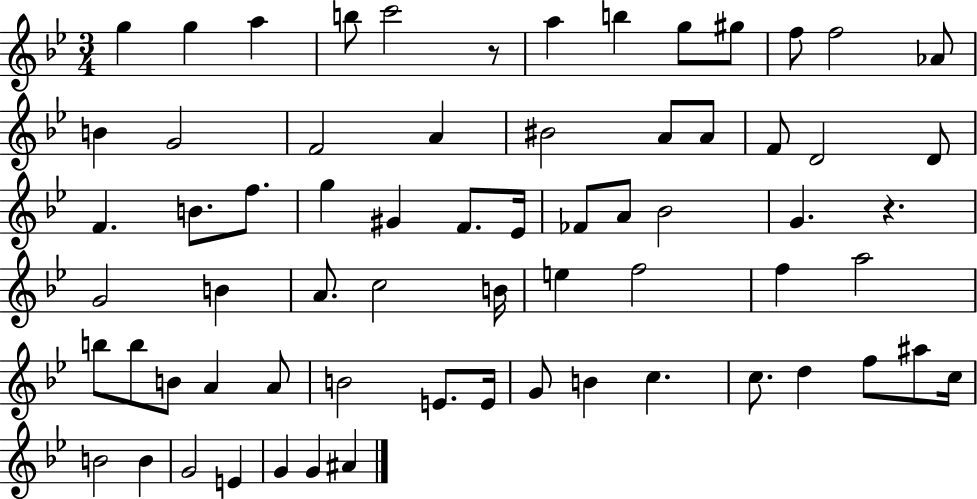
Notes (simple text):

G5/q G5/q A5/q B5/e C6/h R/e A5/q B5/q G5/e G#5/e F5/e F5/h Ab4/e B4/q G4/h F4/h A4/q B#4/h A4/e A4/e F4/e D4/h D4/e F4/q. B4/e. F5/e. G5/q G#4/q F4/e. Eb4/s Fb4/e A4/e Bb4/h G4/q. R/q. G4/h B4/q A4/e. C5/h B4/s E5/q F5/h F5/q A5/h B5/e B5/e B4/e A4/q A4/e B4/h E4/e. E4/s G4/e B4/q C5/q. C5/e. D5/q F5/e A#5/e C5/s B4/h B4/q G4/h E4/q G4/q G4/q A#4/q